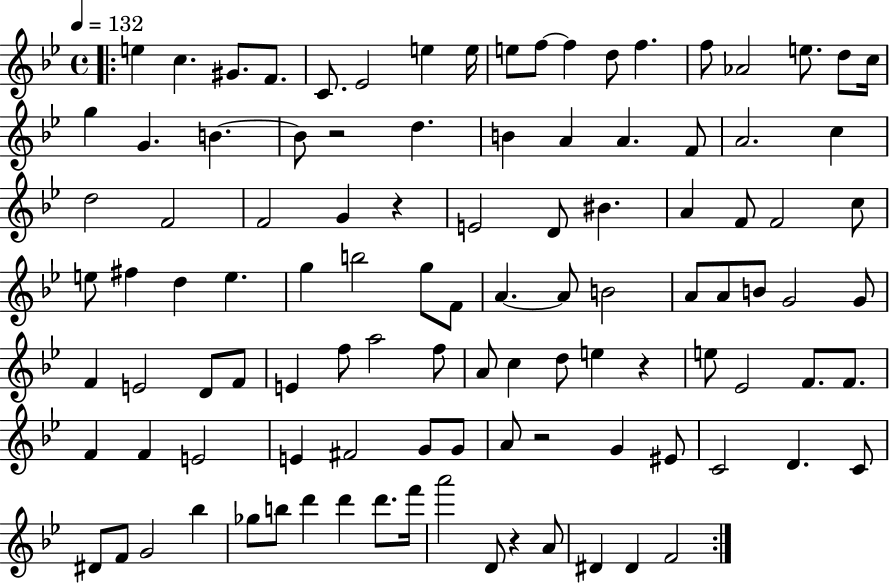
X:1
T:
M:C
L:1/8
Q:1/4=132
K:Bb
|: =e2 c3 ^G3/2 F3/2 | C3/2 E4 =e2 =e/2 | =e f- f2 d f3 | f _A4 =e3/2 d c/2 |
g2 G3 =B3- | =B z4 d3 | =B2 A2 A3 F | A6 c2 |
d4 F4 | F4 G2 z2 | =E4 D ^B3 | A2 F F4 c |
=e ^f2 d2 =e3 | g2 =b4 g F | A3- A =B4 | A A =B G4 G |
F2 =E4 D F | =E2 f a4 f | A c2 d =e2 z2 | =e _E4 F3/2 F3/2 |
F2 F2 =E4 | =E2 ^F4 G G | A z4 G2 ^E | C4 D3 C |
^D F G4 b2 | _g =b d'2 d'2 d'3/2 f'/2 | a'4 D z2 A | ^D2 ^D2 F4 :|